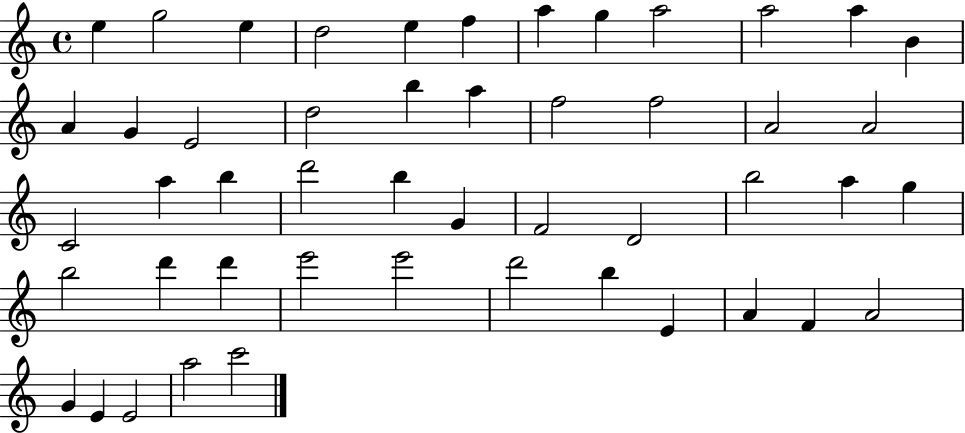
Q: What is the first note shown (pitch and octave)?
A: E5